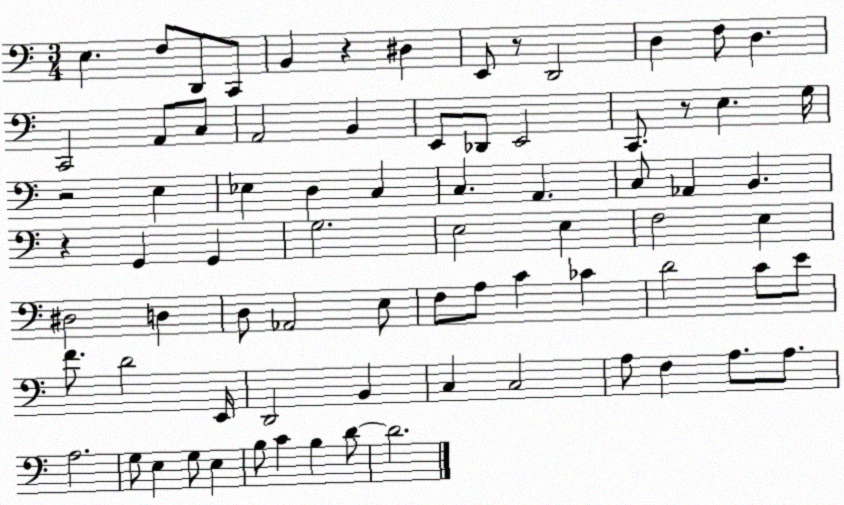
X:1
T:
M:3/4
L:1/8
K:C clef=bass
E,3 F, D,, C,, | B,,2 z2 ^D,2 | E,, z D,,4 | D,2 F, D,3 |
C,,4 A,, C, | A,,4 B,,2 | E,, _D,, E,,4 | C,,3/2 z E,3 G,/2 |
z4 E,2 | _E,2 D,2 C,2 | C,3 A,,3 | C, _A,,2 B,,3 |
z2 G,,2 G,,2 | G,6 | E,4 E,2 | F,4 E,2 |
^D,4 =D,2 | D, _A,,4 E, | F, A, C2 _C2 | D4 C E |
F3/2 D4 E,,/2 | D,,4 B,,2 | C,2 C,4 | A, F,2 A,3/2 A,3/2 |
A,6 | G, E,2 G, E,2 | B, C2 B,2 D- | D6 |]